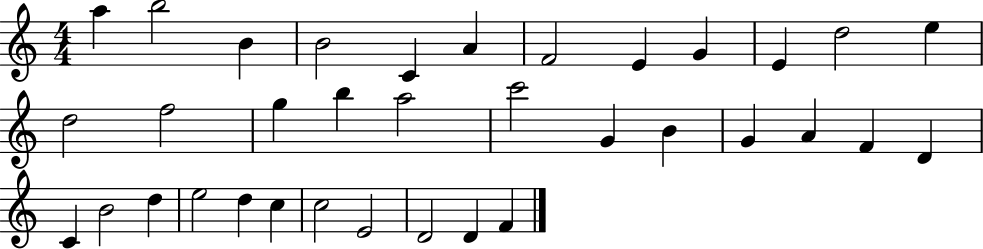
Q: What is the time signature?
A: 4/4